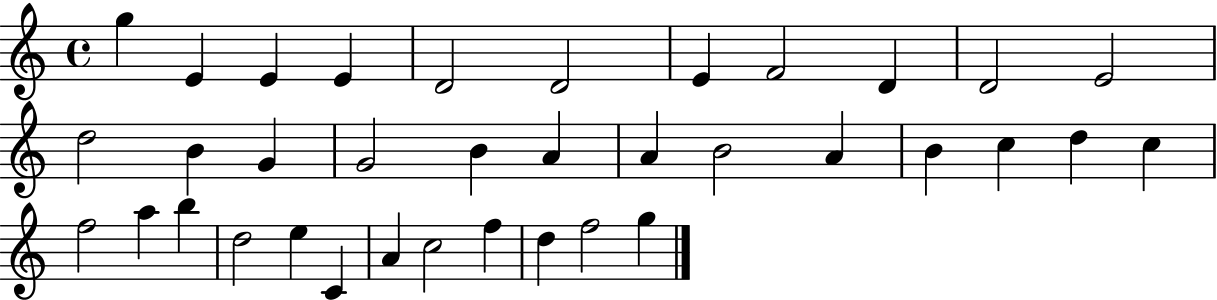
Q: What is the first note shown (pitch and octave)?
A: G5